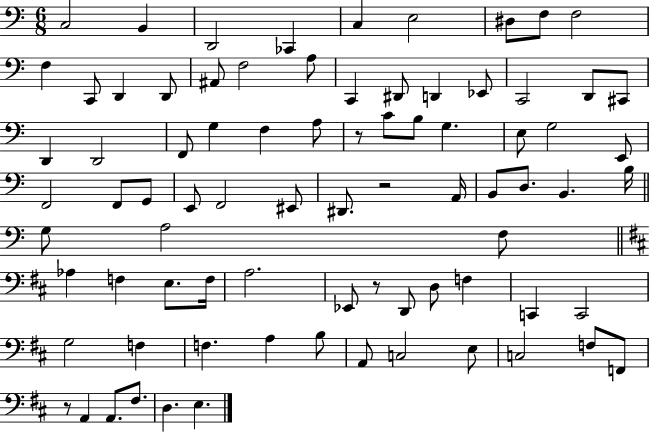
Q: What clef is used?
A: bass